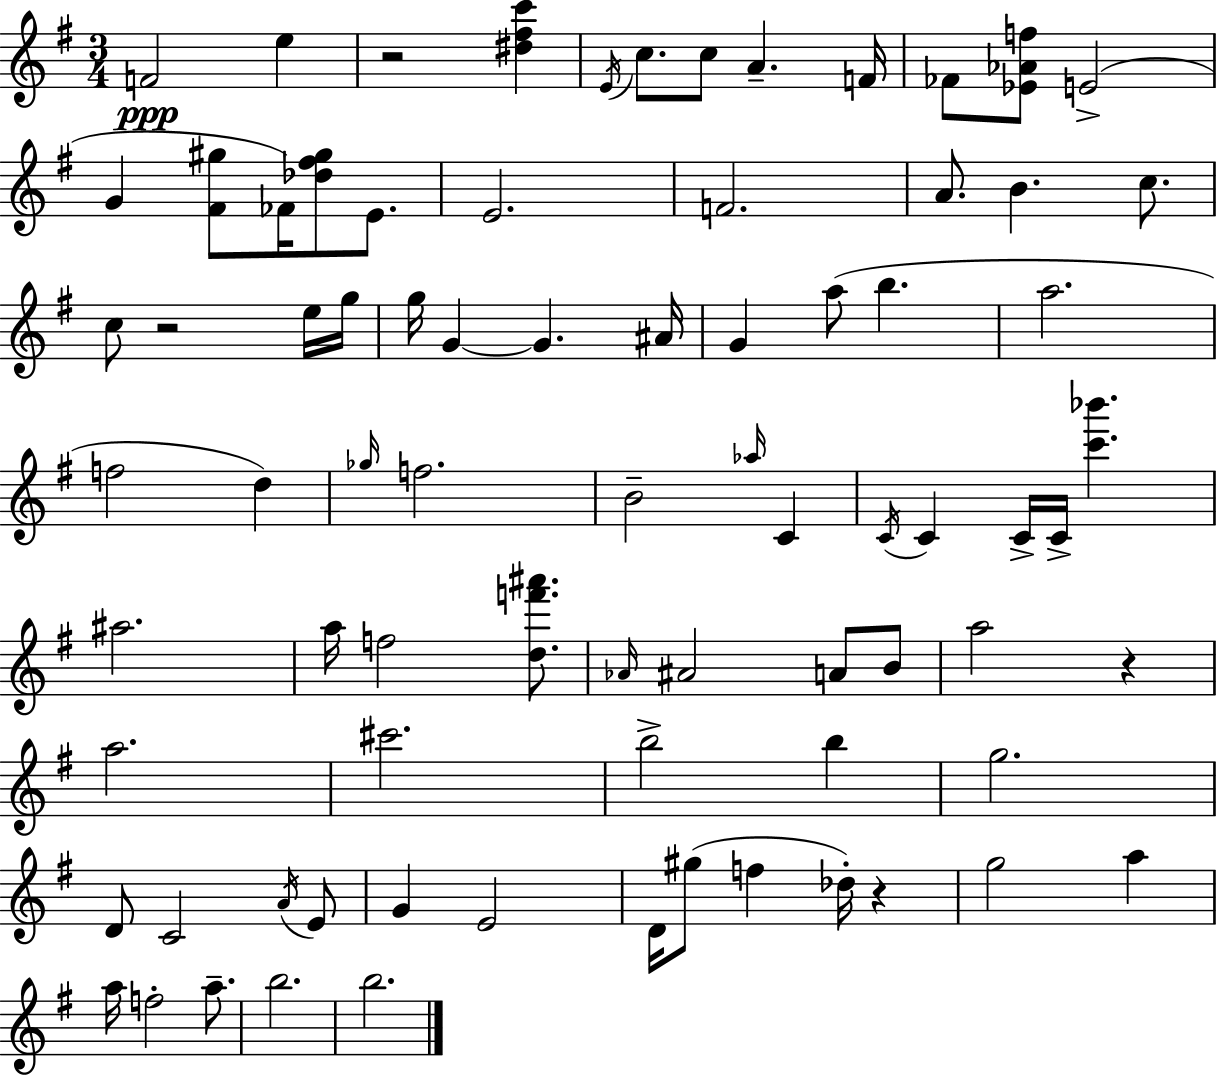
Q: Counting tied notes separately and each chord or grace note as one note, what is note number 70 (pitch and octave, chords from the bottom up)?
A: A5